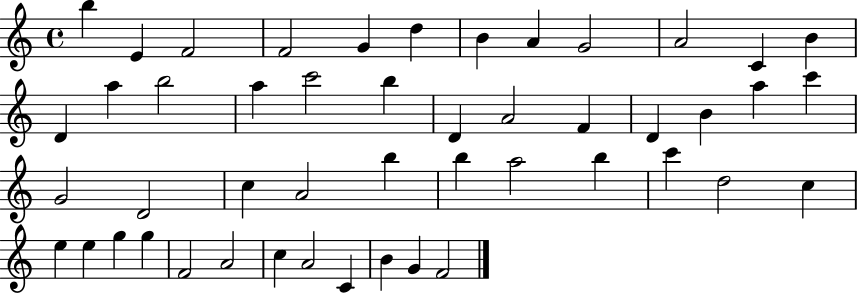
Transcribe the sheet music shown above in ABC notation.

X:1
T:
M:C
L:1/8
K:C
b2 E2 F4 | F4 G2 d2 | B2 A2 G4 | A4 C2 B2 |
D2 a2 b4 | a2 c'4 b2 | D2 A4 F2 | D2 B2 a2 c'2 |
G4 D4 | c2 A4 b2 | b2 a4 b2 | c'2 d4 c2 |
e2 e2 g2 g2 | F4 A4 | c2 A4 C2 | B2 G2 F4 |]